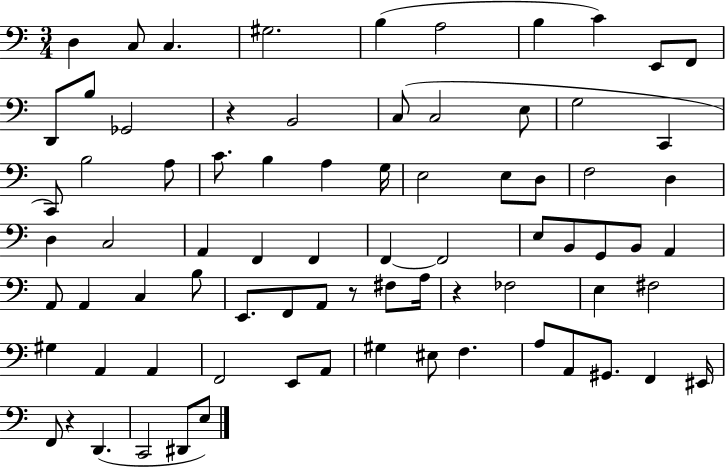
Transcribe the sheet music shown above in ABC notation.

X:1
T:
M:3/4
L:1/8
K:C clef=bass
D,2 C, C,3 | ^G,6 | (B,2 A,4 | B,2 C2) E,, F,, |
D,, B, _G,,4 | z2 B,,4 | (C, C,4 E, | G,4 C,,2 |
C,,) B,4 A, | C3/2 B,2 A,2 G,/2 | E,4 E, D, | F,4 D,2 |
D,2 C,4 | A,,2 F,,2 F,,2 | F,,2- F,,4 | E, B,, G,, B,, A,,2 |
A,, A,,2 C,2 B, | E,,3/2 F,, A,, z ^F, A,/2 | z2 _F,4 | E,2 ^F,4 |
^G,2 A,,2 A,,2 | F,,4 E,, A,, | ^G,2 ^E, F,3 | A, A,, ^G,,3/2 F,,2 ^E,,/2 |
F,, z2 (D,,3 | C,,4 ^D,, E,) |]